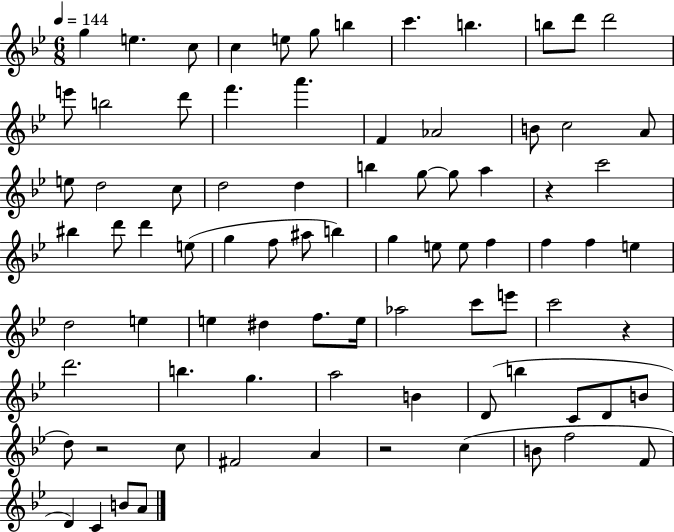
{
  \clef treble
  \numericTimeSignature
  \time 6/8
  \key bes \major
  \tempo 4 = 144
  g''4 e''4. c''8 | c''4 e''8 g''8 b''4 | c'''4. b''4. | b''8 d'''8 d'''2 | \break e'''8 b''2 d'''8 | f'''4. a'''4. | f'4 aes'2 | b'8 c''2 a'8 | \break e''8 d''2 c''8 | d''2 d''4 | b''4 g''8~ g''8 a''4 | r4 c'''2 | \break bis''4 d'''8 d'''4 e''8( | g''4 f''8 ais''8 b''4) | g''4 e''8 e''8 f''4 | f''4 f''4 e''4 | \break d''2 e''4 | e''4 dis''4 f''8. e''16 | aes''2 c'''8 e'''8 | c'''2 r4 | \break d'''2. | b''4. g''4. | a''2 b'4 | d'8( b''4 c'8 d'8 b'8 | \break d''8) r2 c''8 | fis'2 a'4 | r2 c''4( | b'8 f''2 f'8 | \break d'4) c'4 b'8 a'8 | \bar "|."
}